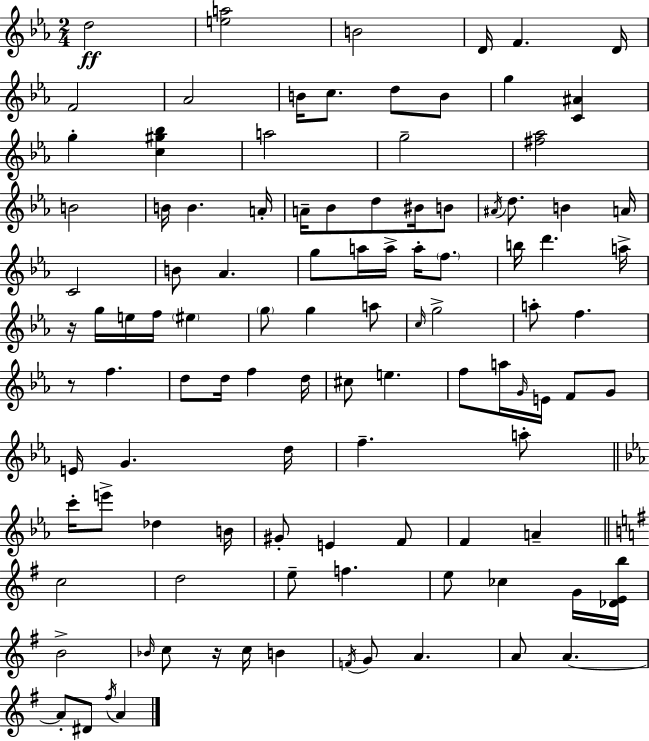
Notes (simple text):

D5/h [E5,A5]/h B4/h D4/s F4/q. D4/s F4/h Ab4/h B4/s C5/e. D5/e B4/e G5/q [C4,A#4]/q G5/q [C5,G#5,Bb5]/q A5/h G5/h [F#5,Ab5]/h B4/h B4/s B4/q. A4/s A4/s Bb4/e D5/e B#4/s B4/e {A#4/s} D5/e. B4/q A4/s C4/h B4/e Ab4/q. G5/e A5/s A5/s A5/s F5/e. B5/s D6/q. A5/s R/s G5/s E5/s F5/s E#5/q G5/e G5/q A5/e {C5/s} G5/h A5/e F5/q. R/e F5/q. D5/e D5/s F5/q D5/s C#5/e E5/q. F5/e A5/s {G4/s} E4/s F4/e G4/e E4/s G4/q. D5/s F5/q. A5/e C6/s E6/e Db5/q B4/s G#4/e E4/q F4/e F4/q A4/q C5/h D5/h E5/e F5/q. E5/e Cb5/q G4/s [Db4,E4,B5]/s B4/h {Bb4/s} C5/e R/s C5/s B4/q {F4/s} G4/e A4/q. A4/e A4/q. A4/e D#4/e {F#5/s} A4/q